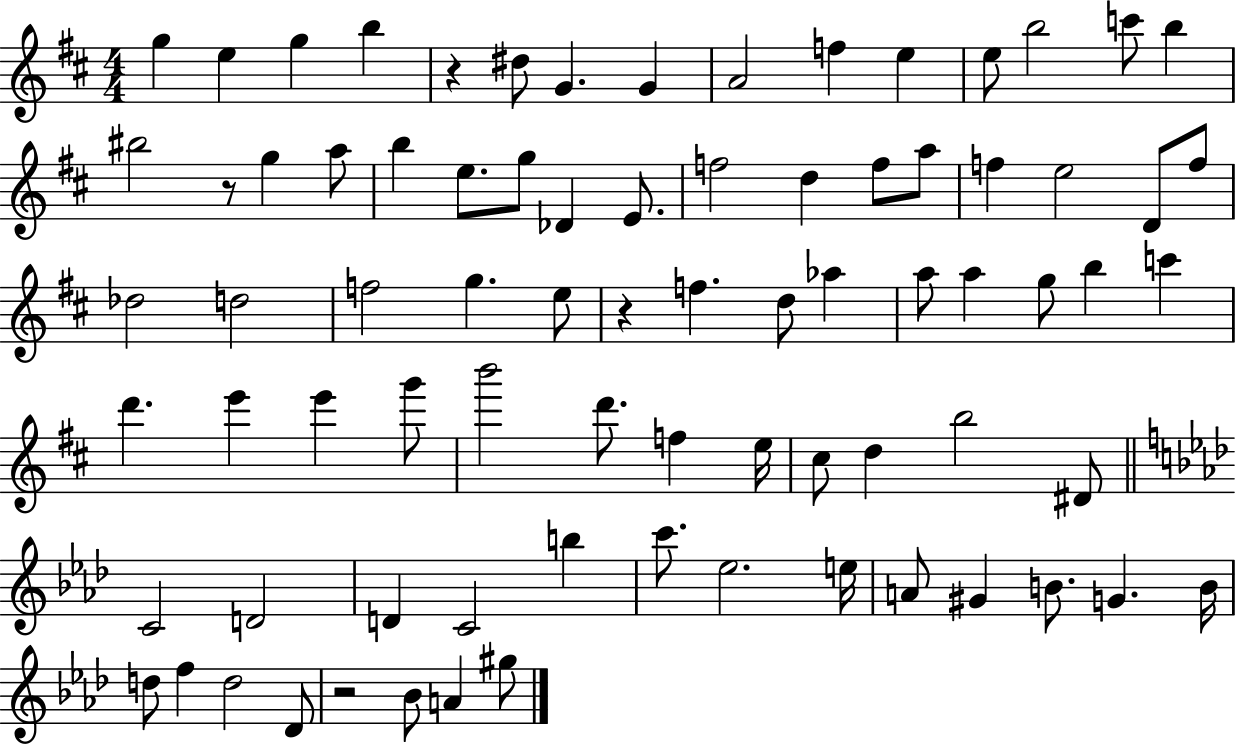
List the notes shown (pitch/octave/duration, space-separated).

G5/q E5/q G5/q B5/q R/q D#5/e G4/q. G4/q A4/h F5/q E5/q E5/e B5/h C6/e B5/q B#5/h R/e G5/q A5/e B5/q E5/e. G5/e Db4/q E4/e. F5/h D5/q F5/e A5/e F5/q E5/h D4/e F5/e Db5/h D5/h F5/h G5/q. E5/e R/q F5/q. D5/e Ab5/q A5/e A5/q G5/e B5/q C6/q D6/q. E6/q E6/q G6/e B6/h D6/e. F5/q E5/s C#5/e D5/q B5/h D#4/e C4/h D4/h D4/q C4/h B5/q C6/e. Eb5/h. E5/s A4/e G#4/q B4/e. G4/q. B4/s D5/e F5/q D5/h Db4/e R/h Bb4/e A4/q G#5/e